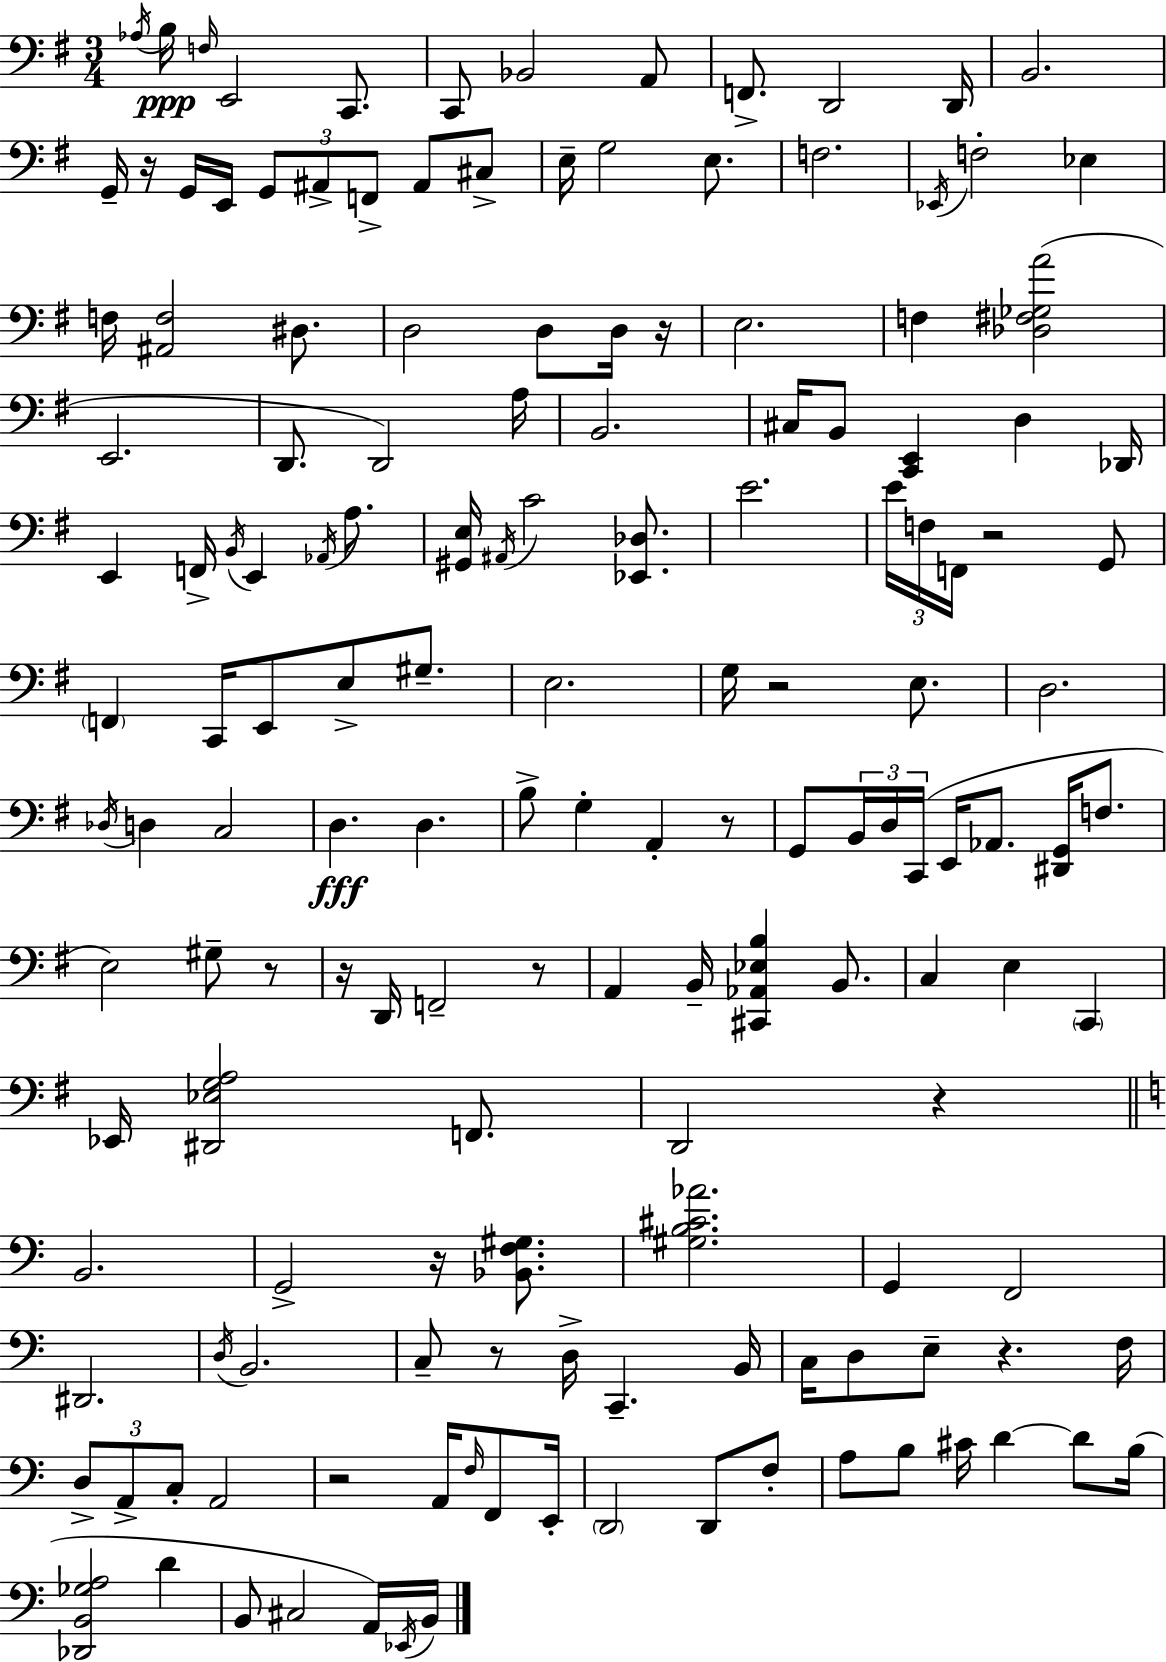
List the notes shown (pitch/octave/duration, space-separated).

{Ab3/s} B3/s {F3/s} E2/h C2/e. C2/e Bb2/h A2/e F2/e. D2/h D2/s B2/h. G2/s R/s G2/s E2/s 3(G2/e A#2/e F2/e) A#2/e C#3/e E3/s G3/h E3/e. F3/h. {Eb2/s} F3/h Eb3/q F3/s [A#2,F3]/h D#3/e. D3/h D3/e D3/s R/s E3/h. F3/q [Db3,F#3,Gb3,A4]/h E2/h. D2/e. D2/h A3/s B2/h. C#3/s B2/e [C2,E2]/q D3/q Db2/s E2/q F2/s {B2/s} E2/q {Ab2/s} A3/e. [G#2,E3]/s {A#2/s} C4/h [Eb2,Db3]/e. E4/h. 3(E4/s F3/s F2/s) R/h G2/e F2/q C2/s E2/e E3/e G#3/e. E3/h. G3/s R/h E3/e. D3/h. {Db3/s} D3/q C3/h D3/q. D3/q. B3/e G3/q A2/q R/e G2/e 3(B2/s D3/s C2/s) E2/s Ab2/e. [D#2,G2]/s F3/e. E3/h G#3/e R/e R/s D2/s F2/h R/e A2/q B2/s [C#2,Ab2,Eb3,B3]/q B2/e. C3/q E3/q C2/q Eb2/s [D#2,Eb3,G3,A3]/h F2/e. D2/h R/q B2/h. G2/h R/s [Bb2,F3,G#3]/e. [G#3,B3,C#4,Ab4]/h. G2/q F2/h D#2/h. {D3/s} B2/h. C3/e R/e D3/s C2/q. B2/s C3/s D3/e E3/e R/q. F3/s 3(D3/e A2/e C3/e) A2/h R/h A2/s {F3/s} F2/e E2/s D2/h D2/e F3/e A3/e B3/e C#4/s D4/q D4/e B3/s [Db2,B2,Gb3,A3]/h D4/q B2/e C#3/h A2/s {Eb2/s} B2/s